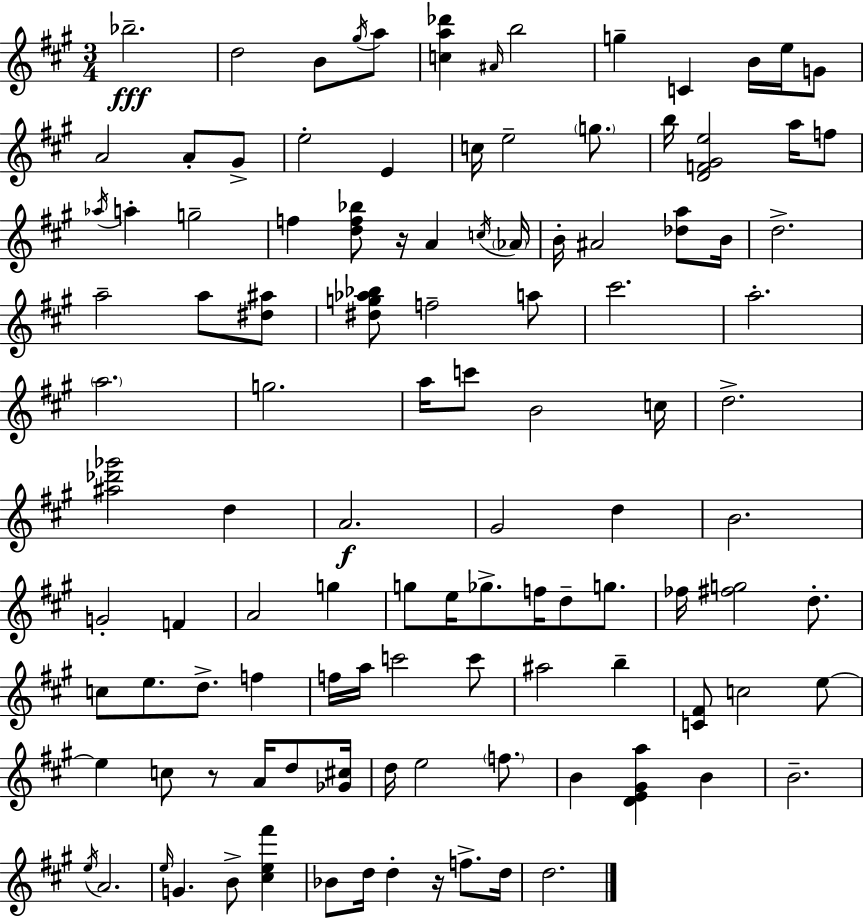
Bb5/h. D5/h B4/e {G#5/s} A5/e [C5,A5,Db6]/q {A#4/s} B5/h G5/q C4/q B4/s E5/s G4/e A4/h A4/e G#4/e E5/h E4/q C5/s E5/h G5/e. B5/s [D4,F4,G#4,E5]/h A5/s F5/e {Ab5/s} A5/q G5/h F5/q [D5,F5,Bb5]/e R/s A4/q {C5/s} Ab4/s B4/s A#4/h [Db5,A5]/e B4/s D5/h. A5/h A5/e [D#5,A#5]/e [D#5,G5,Ab5,Bb5]/e F5/h A5/e C#6/h. A5/h. A5/h. G5/h. A5/s C6/e B4/h C5/s D5/h. [A#5,Db6,Gb6]/h D5/q A4/h. G#4/h D5/q B4/h. G4/h F4/q A4/h G5/q G5/e E5/s Gb5/e. F5/s D5/e G5/e. Fb5/s [F#5,G5]/h D5/e. C5/e E5/e. D5/e. F5/q F5/s A5/s C6/h C6/e A#5/h B5/q [C4,F#4]/e C5/h E5/e E5/q C5/e R/e A4/s D5/e [Gb4,C#5]/s D5/s E5/h F5/e. B4/q [D4,E4,G#4,A5]/q B4/q B4/h. {E5/s} A4/h. {E5/s} G4/q. B4/e [C#5,E5,F#6]/q Bb4/e D5/s D5/q R/s F5/e. D5/s D5/h.